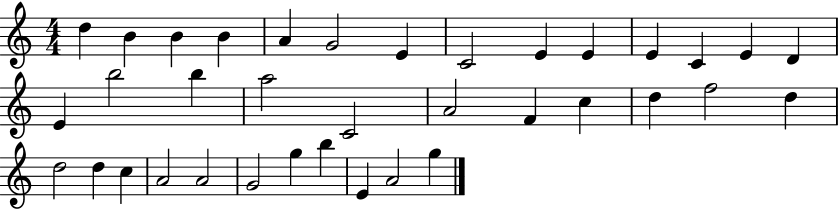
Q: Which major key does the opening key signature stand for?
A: C major